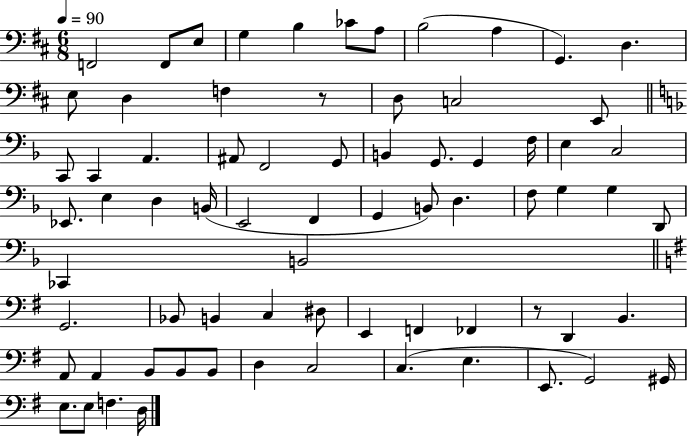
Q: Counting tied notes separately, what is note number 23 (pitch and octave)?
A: G2